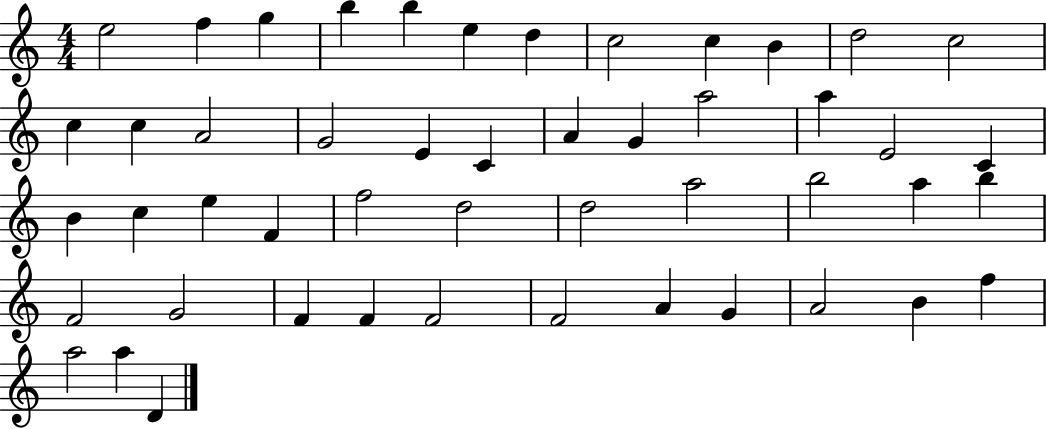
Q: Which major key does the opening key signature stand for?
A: C major